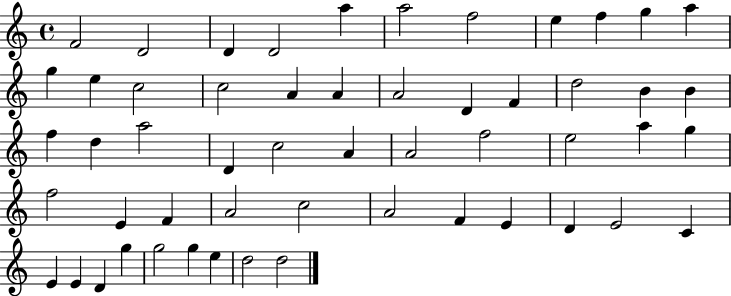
X:1
T:
M:C
L:1/8
K:C
F4 D4 | D2 D4 a2 | a4 f4 | e2 f2 g2 a2 |
g2 e2 c4 | c4 A2 A2 | A4 D2 F2 | d4 B2 B2 |
f2 d2 a4 | D2 c4 A2 | A4 f4 | e4 a2 g2 |
f4 E2 F2 | A4 c4 | A4 F2 E2 | D2 E4 C2 |
E2 E2 D2 g2 | g4 g2 e2 | d4 d4 |]